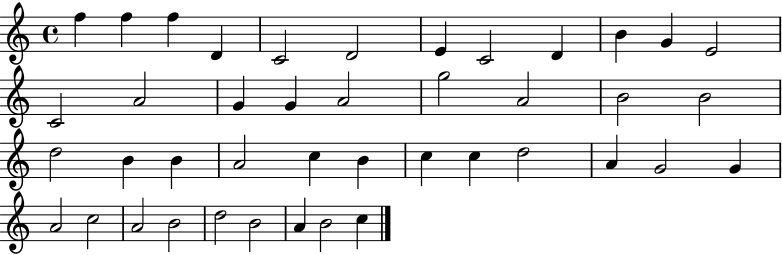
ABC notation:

X:1
T:
M:C
L:1/8
K:C
f2 f2 f2 D2 | C4 D4 | E2 C4 D2 | B2 G2 E4 |
C4 A4 | G2 G2 A4 | g4 A4 | B4 B4 |
d4 B2 B2 | A4 c2 B2 | c2 c2 d4 | A2 G4 G2 |
A4 c4 | A4 B4 | d4 B4 | A2 B4 c2 |]